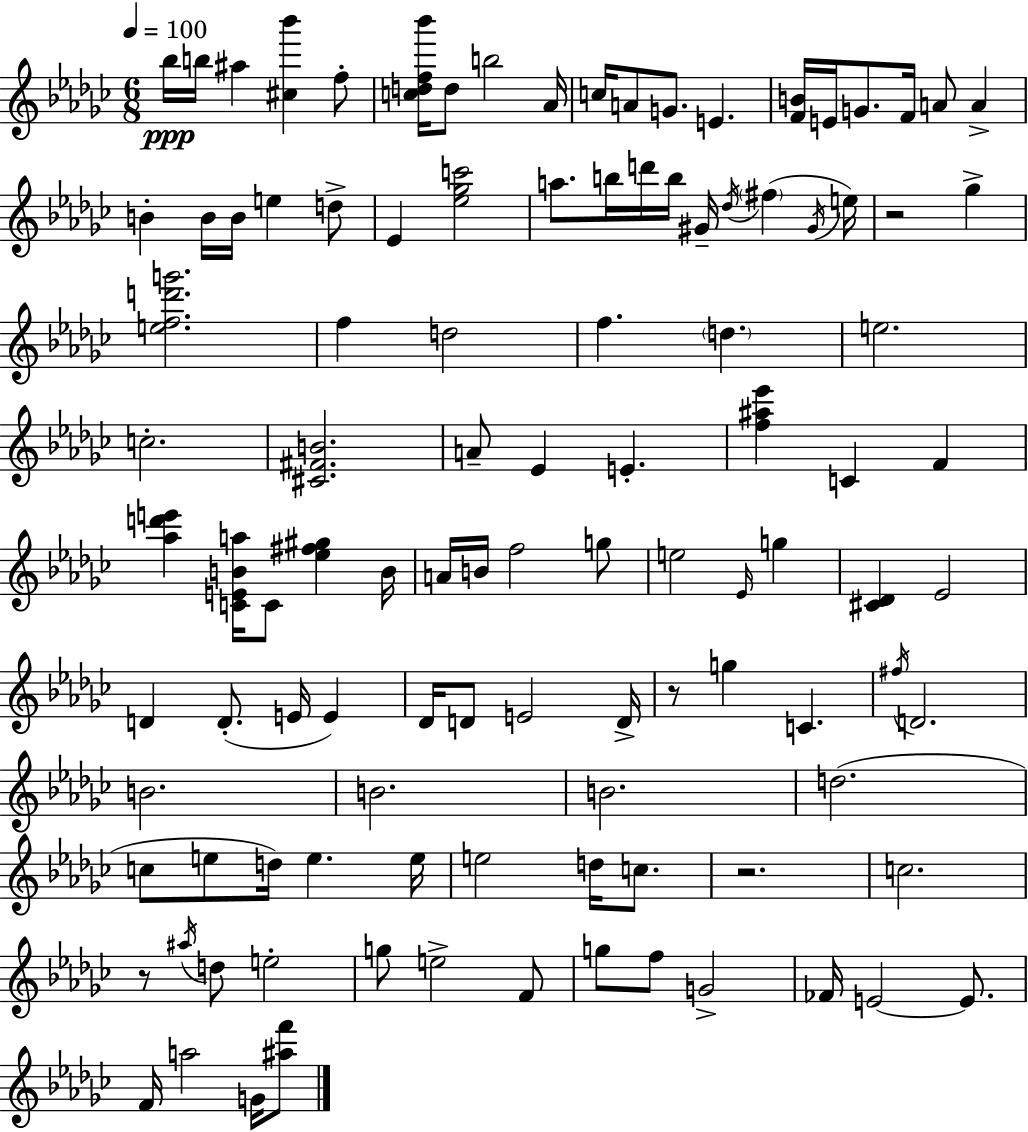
Bb5/s B5/s A#5/q [C#5,Bb6]/q F5/e [C5,D5,F5,Bb6]/s D5/e B5/h Ab4/s C5/s A4/e G4/e. E4/q. [F4,B4]/s E4/s G4/e. F4/s A4/e A4/q B4/q B4/s B4/s E5/q D5/e Eb4/q [Eb5,Gb5,C6]/h A5/e. B5/s D6/s B5/s G#4/s {Db5/s} F#5/q {G#4/s} E5/s R/h Gb5/q [E5,F5,D6,G6]/h. F5/q D5/h F5/q. D5/q. E5/h. C5/h. [C#4,F#4,B4]/h. A4/e Eb4/q E4/q. [F5,A#5,Eb6]/q C4/q F4/q [Ab5,D6,E6]/q [C4,E4,B4,A5]/s C4/e [Eb5,F#5,G#5]/q B4/s A4/s B4/s F5/h G5/e E5/h {Eb4/s} G5/q [C#4,Db4]/q Eb4/h D4/q D4/e. E4/s E4/q Db4/s D4/e E4/h D4/s R/e G5/q C4/q. {F#5/s} D4/h. B4/h. B4/h. B4/h. D5/h. C5/e E5/e D5/s E5/q. E5/s E5/h D5/s C5/e. R/h. C5/h. R/e {A#5/s} D5/e E5/h G5/e E5/h F4/e G5/e F5/e G4/h Fb4/s E4/h E4/e. F4/s A5/h G4/s [A#5,F6]/e